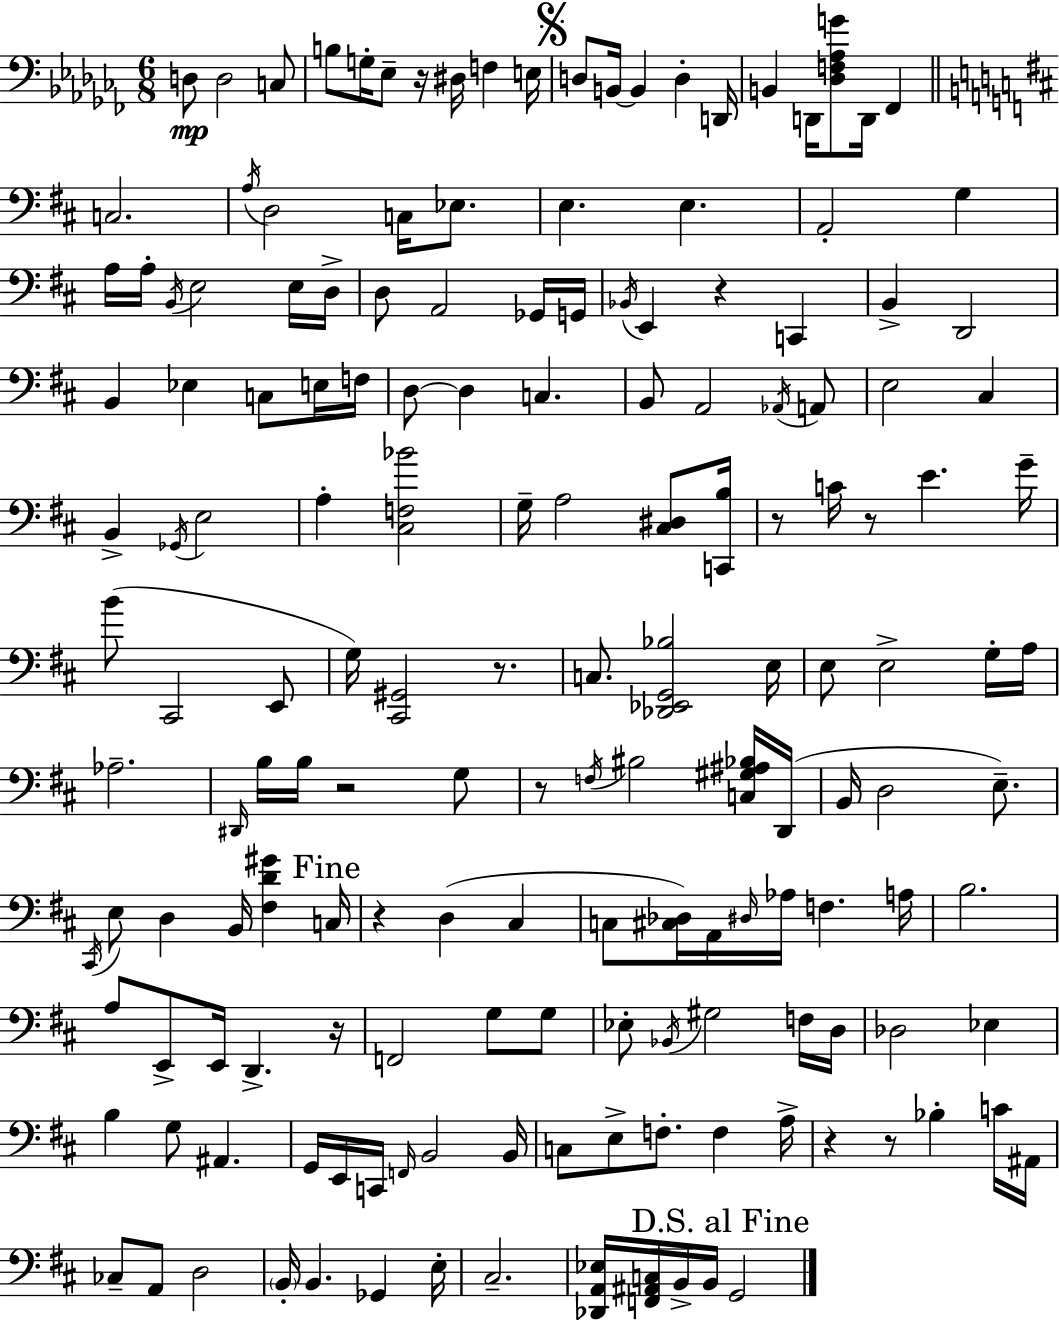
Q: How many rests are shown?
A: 11